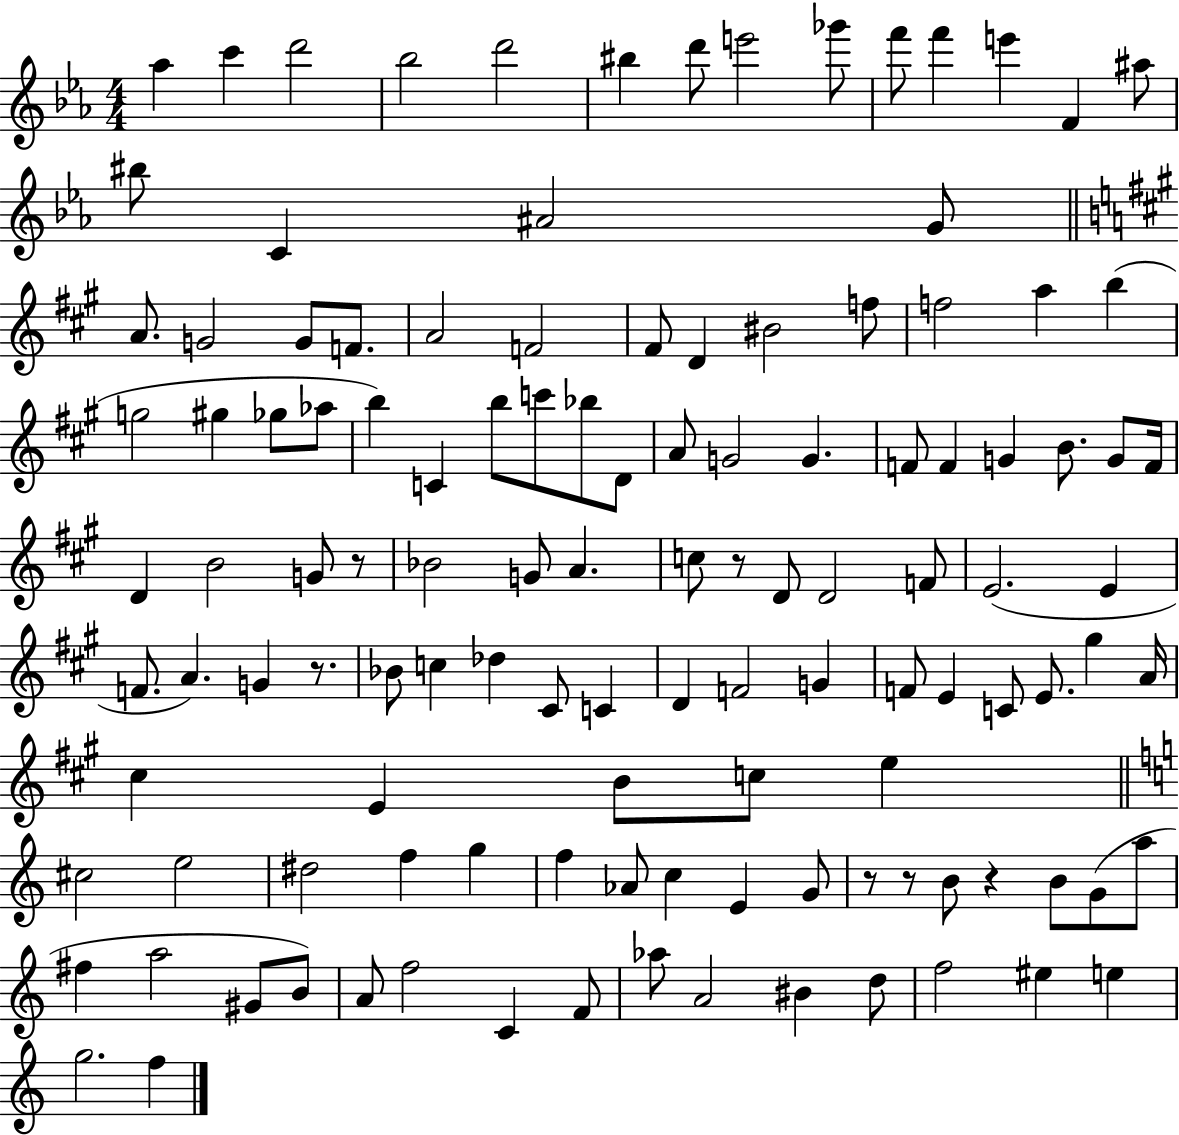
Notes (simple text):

Ab5/q C6/q D6/h Bb5/h D6/h B#5/q D6/e E6/h Gb6/e F6/e F6/q E6/q F4/q A#5/e B#5/e C4/q A#4/h G4/e A4/e. G4/h G4/e F4/e. A4/h F4/h F#4/e D4/q B#4/h F5/e F5/h A5/q B5/q G5/h G#5/q Gb5/e Ab5/e B5/q C4/q B5/e C6/e Bb5/e D4/e A4/e G4/h G4/q. F4/e F4/q G4/q B4/e. G4/e F4/s D4/q B4/h G4/e R/e Bb4/h G4/e A4/q. C5/e R/e D4/e D4/h F4/e E4/h. E4/q F4/e. A4/q. G4/q R/e. Bb4/e C5/q Db5/q C#4/e C4/q D4/q F4/h G4/q F4/e E4/q C4/e E4/e. G#5/q A4/s C#5/q E4/q B4/e C5/e E5/q C#5/h E5/h D#5/h F5/q G5/q F5/q Ab4/e C5/q E4/q G4/e R/e R/e B4/e R/q B4/e G4/e A5/e F#5/q A5/h G#4/e B4/e A4/e F5/h C4/q F4/e Ab5/e A4/h B#4/q D5/e F5/h E#5/q E5/q G5/h. F5/q